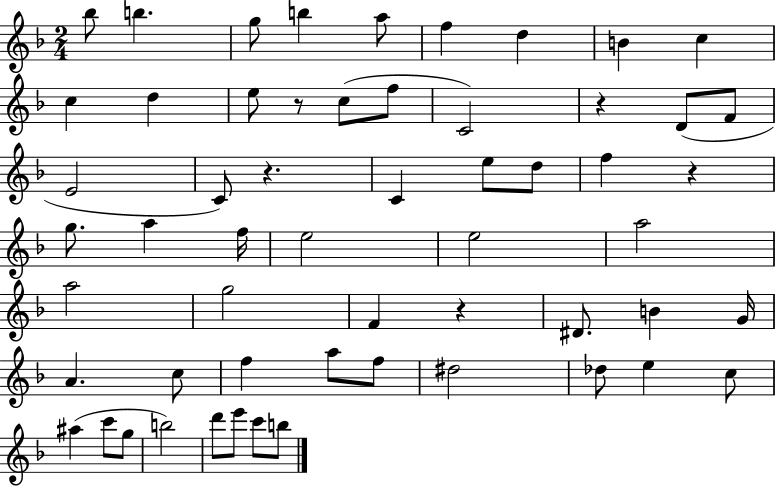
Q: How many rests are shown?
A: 5